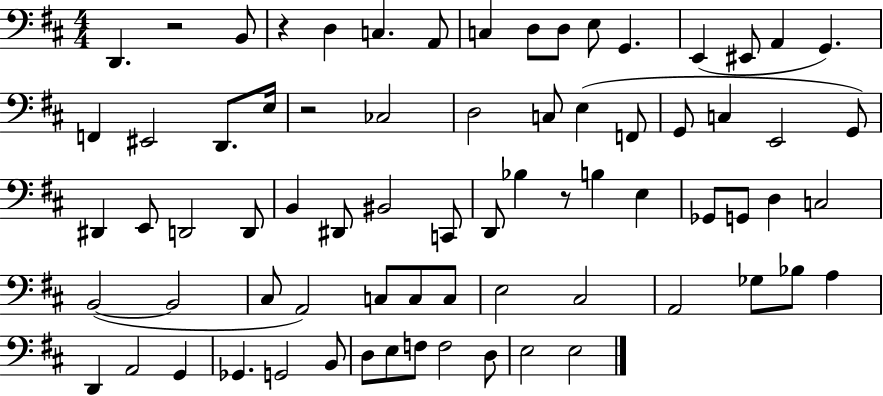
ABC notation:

X:1
T:
M:4/4
L:1/8
K:D clef=bass
D,,3 z4 B,, | z2 D,2 =C,3 A,, | =C,2 D, D, E, G,,3 | (E,,2 ^E,, A,,2 G,,3) |
=F,,2 ^E,,4 D,,3/2 =E,/2 | z4 _C,4 | D,4 =C, (E,2 =F,, | G,, =C,2 E,,4 G,,) |
^D,,2 E,, =D,,4 =D,, | B,,2 ^D,, ^B,,4 =C,, | D,, _B,2 z =B,2 E,2 | _G,, =G,, D,2 =C,4 |
(B,,4- B,,4 | C, A,,4) =C, =C, =C, | E,4 C,4 | A,,4 _G, _B, A,2 |
D,,2 A,,4 G,,2 | _G,,3 =G,,4 B,, | D, E, =F, =F,4 D, | E,4 E,4 |]